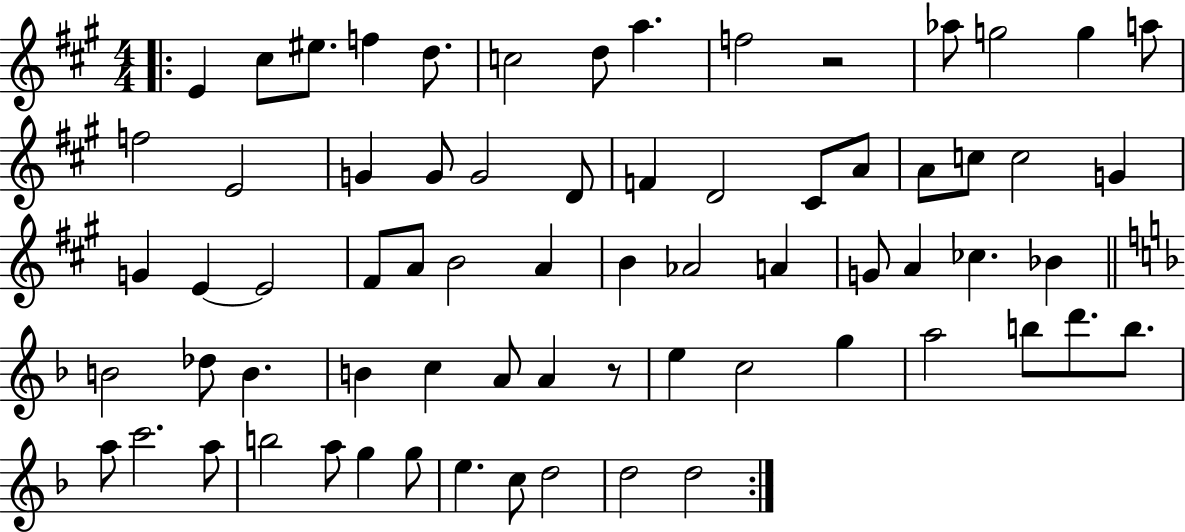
X:1
T:
M:4/4
L:1/8
K:A
|: E2 c ^e3/2 =f2 d3/2 | =c4 d a3 | =f4 z4 | _a =g4 =g2 =a |
=f4 E4 | =G2 =G =G4 D | =F2 D4 C A | A =c =c4 =G2 |
=G2 E2- E4 | F A B4 A2 | B2 _A4 =A2 | =G A2 _c3 _B2 ||
K:Dm
=B4 _d =B3 | =B2 c2 A A2 z | e2 c4 g2 | a4 =b d'3/2 =b3/2 |
a c'6 a | =b4 a g2 g | e3 c d4 | d4 d4 :|